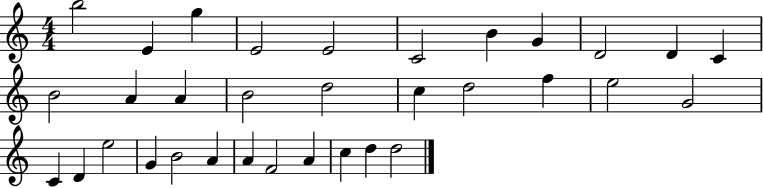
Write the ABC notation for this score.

X:1
T:
M:4/4
L:1/8
K:C
b4 E2 g2 | E4 E4 | C4 B2 G2 | D4 D2 C2 |
B4 A2 A2 | B4 d4 | c2 d4 f2 | e4 G4 |
C2 D2 e4 | G2 B4 A2 | A2 F4 A2 | c2 d2 d4 |]